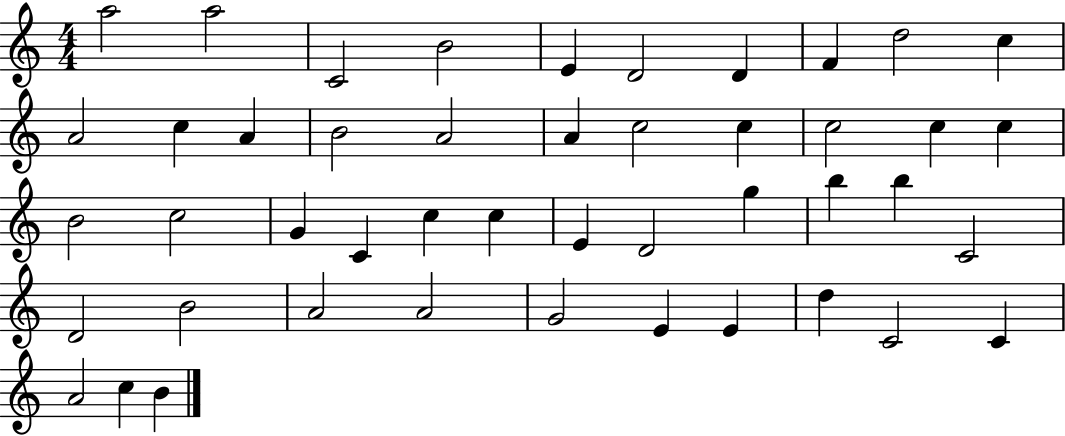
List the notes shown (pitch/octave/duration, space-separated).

A5/h A5/h C4/h B4/h E4/q D4/h D4/q F4/q D5/h C5/q A4/h C5/q A4/q B4/h A4/h A4/q C5/h C5/q C5/h C5/q C5/q B4/h C5/h G4/q C4/q C5/q C5/q E4/q D4/h G5/q B5/q B5/q C4/h D4/h B4/h A4/h A4/h G4/h E4/q E4/q D5/q C4/h C4/q A4/h C5/q B4/q